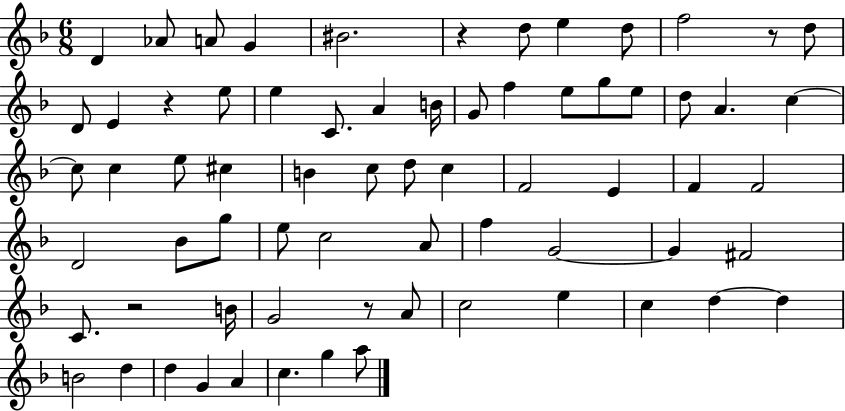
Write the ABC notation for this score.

X:1
T:
M:6/8
L:1/8
K:F
D2 _A =A G2 | ^B6 | z2 d e2 d | f4 z d |
D E2 z2 e | e2 C3/2 A2 =B/2 | G f2 e g e | d A3 c2- |
c c2 e ^c2 | =B2 c d c2 | F4 E2 | F2 F4 |
D4 B g | e c4 A | f2 G4- | G2 ^F4 |
C3/2 z4 =B/2 | G4 z A | c4 e2 | c2 d2- d2 |
=B4 d2 | d2 G2 A2 | c3 g2 a |]